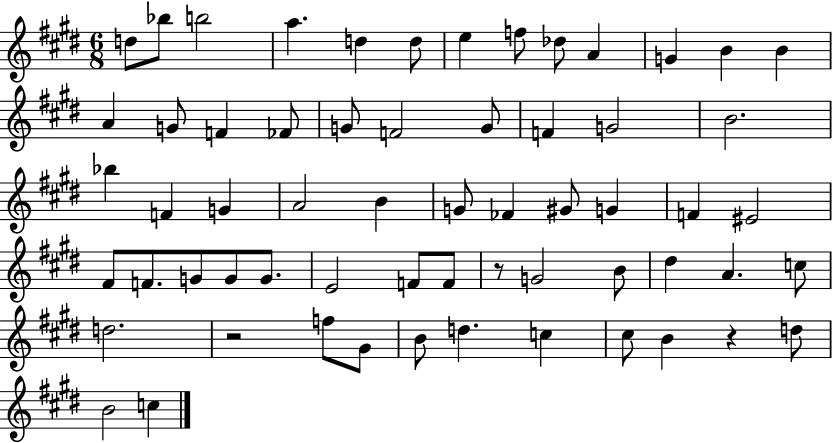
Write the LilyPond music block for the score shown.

{
  \clef treble
  \numericTimeSignature
  \time 6/8
  \key e \major
  d''8 bes''8 b''2 | a''4. d''4 d''8 | e''4 f''8 des''8 a'4 | g'4 b'4 b'4 | \break a'4 g'8 f'4 fes'8 | g'8 f'2 g'8 | f'4 g'2 | b'2. | \break bes''4 f'4 g'4 | a'2 b'4 | g'8 fes'4 gis'8 g'4 | f'4 eis'2 | \break fis'8 f'8. g'8 g'8 g'8. | e'2 f'8 f'8 | r8 g'2 b'8 | dis''4 a'4. c''8 | \break d''2. | r2 f''8 gis'8 | b'8 d''4. c''4 | cis''8 b'4 r4 d''8 | \break b'2 c''4 | \bar "|."
}